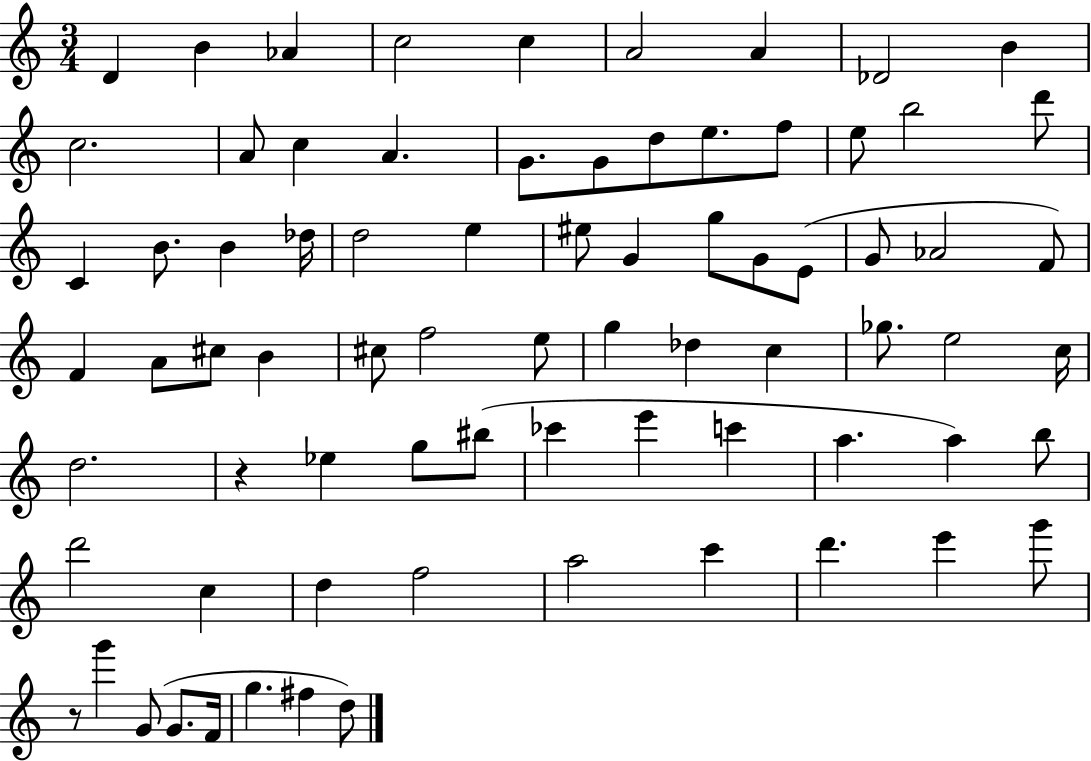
D4/q B4/q Ab4/q C5/h C5/q A4/h A4/q Db4/h B4/q C5/h. A4/e C5/q A4/q. G4/e. G4/e D5/e E5/e. F5/e E5/e B5/h D6/e C4/q B4/e. B4/q Db5/s D5/h E5/q E#5/e G4/q G5/e G4/e E4/e G4/e Ab4/h F4/e F4/q A4/e C#5/e B4/q C#5/e F5/h E5/e G5/q Db5/q C5/q Gb5/e. E5/h C5/s D5/h. R/q Eb5/q G5/e B#5/e Cb6/q E6/q C6/q A5/q. A5/q B5/e D6/h C5/q D5/q F5/h A5/h C6/q D6/q. E6/q G6/e R/e G6/q G4/e G4/e. F4/s G5/q. F#5/q D5/e